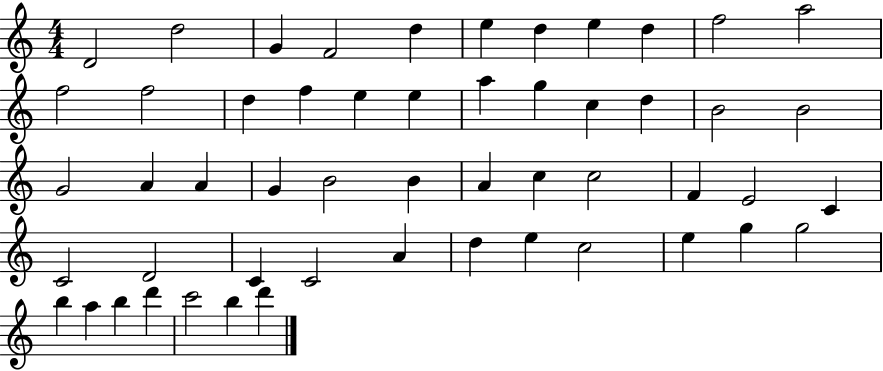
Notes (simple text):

D4/h D5/h G4/q F4/h D5/q E5/q D5/q E5/q D5/q F5/h A5/h F5/h F5/h D5/q F5/q E5/q E5/q A5/q G5/q C5/q D5/q B4/h B4/h G4/h A4/q A4/q G4/q B4/h B4/q A4/q C5/q C5/h F4/q E4/h C4/q C4/h D4/h C4/q C4/h A4/q D5/q E5/q C5/h E5/q G5/q G5/h B5/q A5/q B5/q D6/q C6/h B5/q D6/q